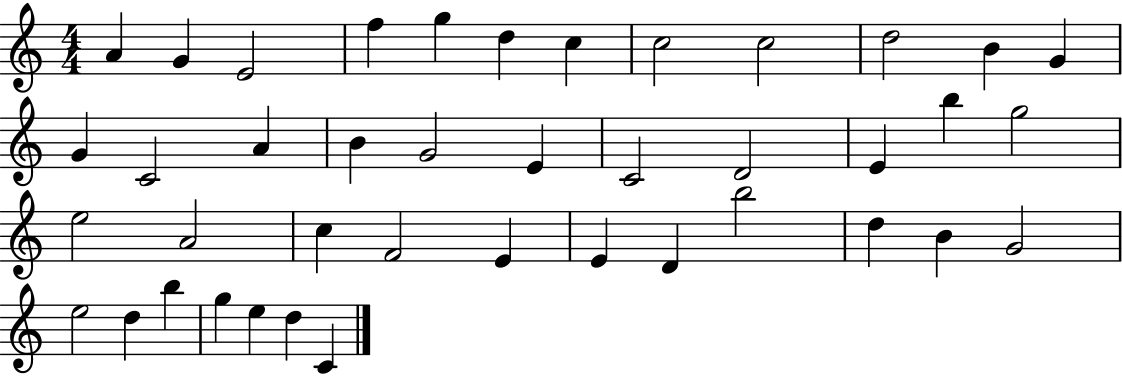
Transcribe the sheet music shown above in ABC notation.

X:1
T:
M:4/4
L:1/8
K:C
A2 G2 E4 | f2 g2 d2 c2 | c4 c4 | d4 B2 G2 |
G2 C4 A2 | B2 G4 E2 | C4 D4 | E2 b2 g4 |
e4 A4 | c2 F4 E2 | E2 D2 b4 | d2 B2 G4 |
e4 d2 b2 | g2 e2 d2 C2 |]